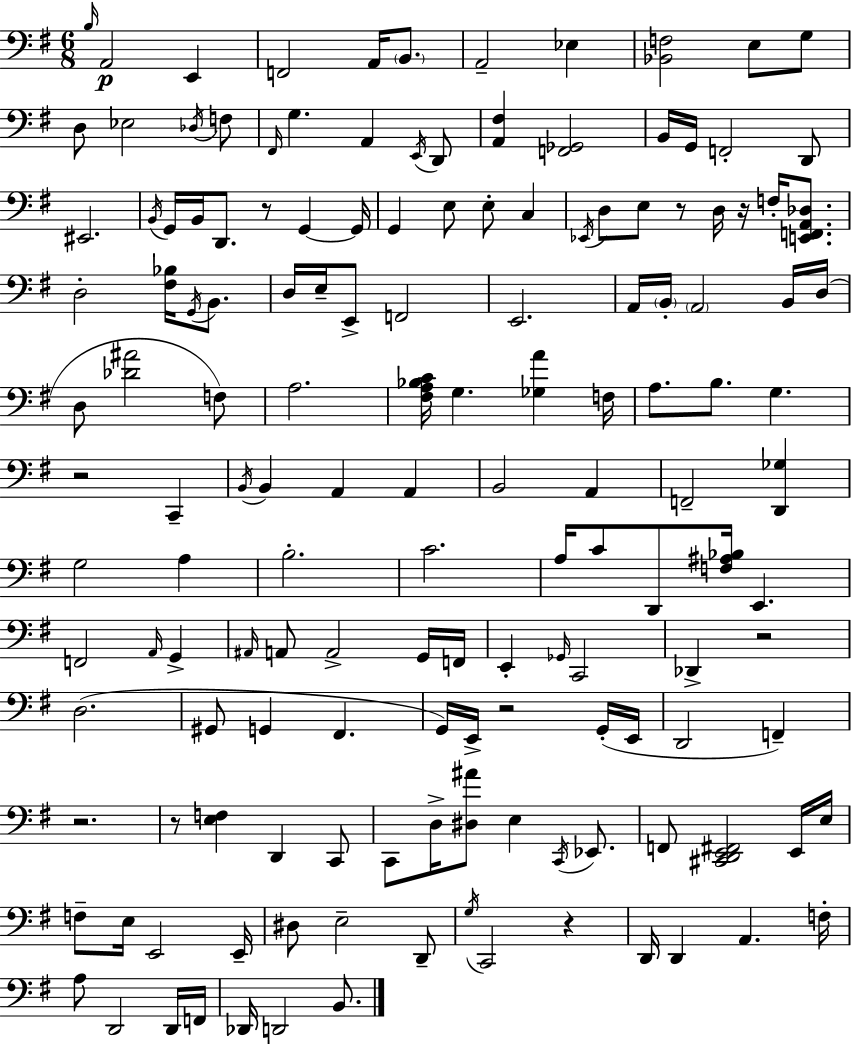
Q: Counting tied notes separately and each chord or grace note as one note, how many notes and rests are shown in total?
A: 150